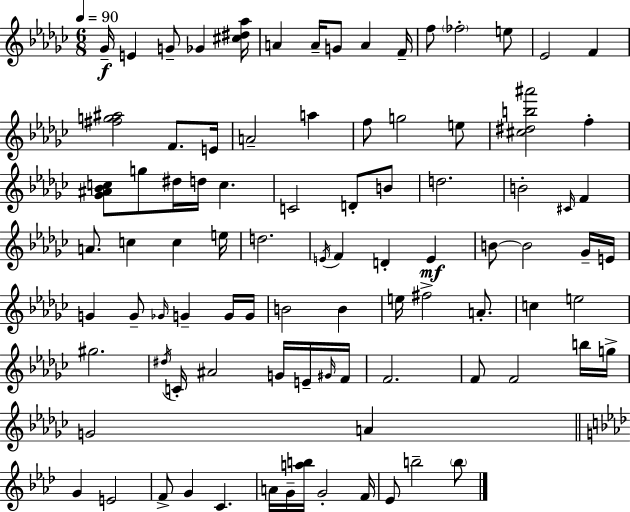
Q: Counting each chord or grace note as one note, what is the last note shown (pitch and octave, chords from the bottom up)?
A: B5